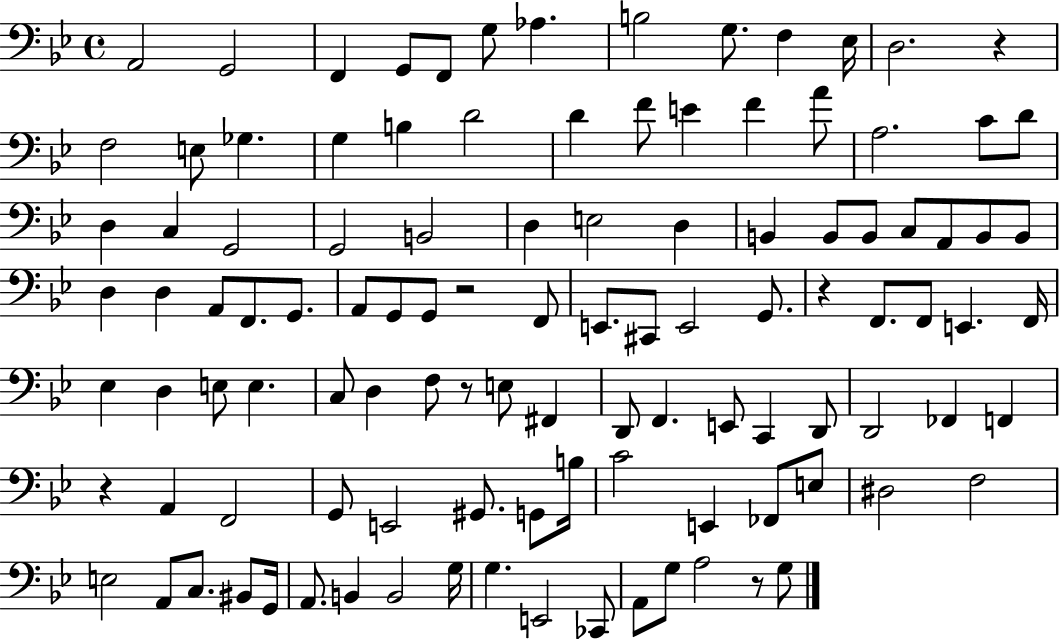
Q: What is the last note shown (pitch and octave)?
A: G3